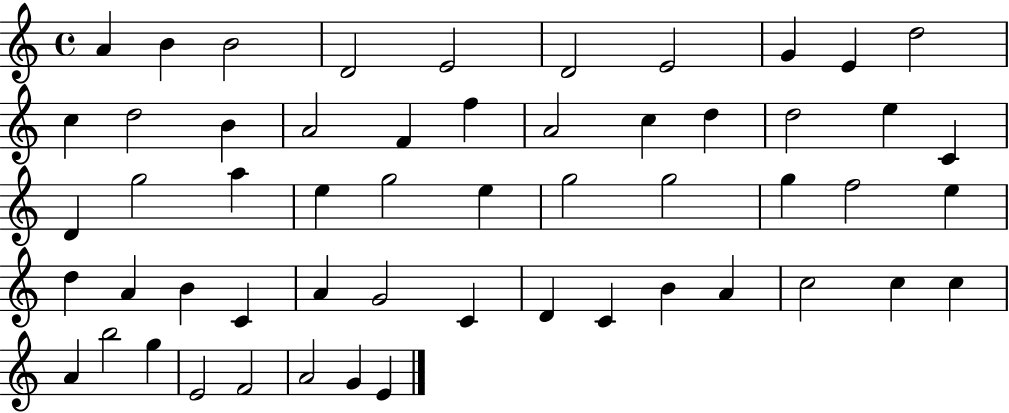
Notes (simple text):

A4/q B4/q B4/h D4/h E4/h D4/h E4/h G4/q E4/q D5/h C5/q D5/h B4/q A4/h F4/q F5/q A4/h C5/q D5/q D5/h E5/q C4/q D4/q G5/h A5/q E5/q G5/h E5/q G5/h G5/h G5/q F5/h E5/q D5/q A4/q B4/q C4/q A4/q G4/h C4/q D4/q C4/q B4/q A4/q C5/h C5/q C5/q A4/q B5/h G5/q E4/h F4/h A4/h G4/q E4/q